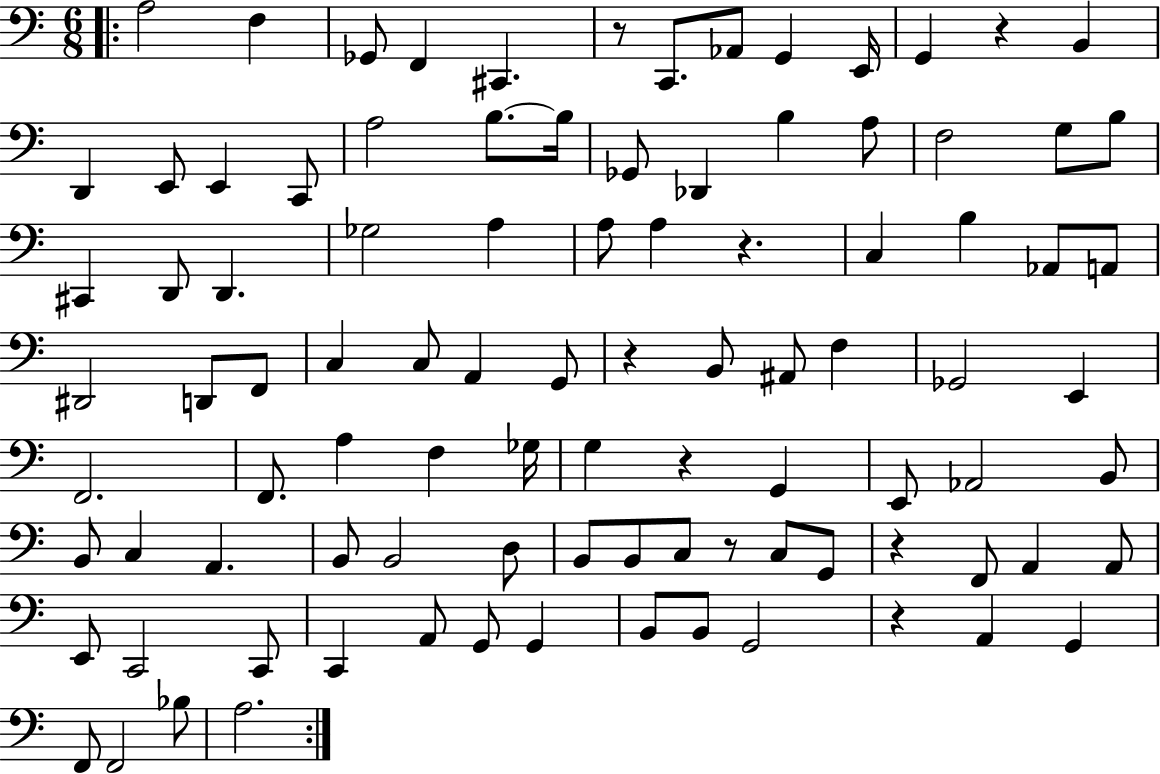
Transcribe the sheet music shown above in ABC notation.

X:1
T:
M:6/8
L:1/8
K:C clef=bass
|: A,4 F,2 | _G,, F,,2 ^C,,3 | z C,,3/2 _A,, G,,2 E,,/2 | G,,2 z2 B,,2 |
D,,2 E,, E,,2 C,, | A,4 B,3/2- B,/2 | _G,, _D,,2 B,2 A, | F,4 G, B, |
^C,,2 D,, D,,3 | _G,4 A,2 | A, A,2 z3 | C,2 B,2 _A,, =A,, |
^D,,4 =D,, F,, | C,2 C, A,,2 G,, | z2 B,, ^A,, F,2 | _G,,4 E,,2 |
F,,6 | F,,3/2 A,2 F,2 _G,/2 | G,2 z2 G,,2 | E,, _A,,4 B,, |
B,, C,2 A,,3 | B,, B,,4 D, | B,, B,, C, z C, G,, | z2 F,, A,,2 A,, |
E,, C,,4 C,, | C,,2 A,, G,, G,,2 | B,, B,, G,,4 | z2 A,,2 G,,2 |
F,, F,,4 _B, | A,6 :|